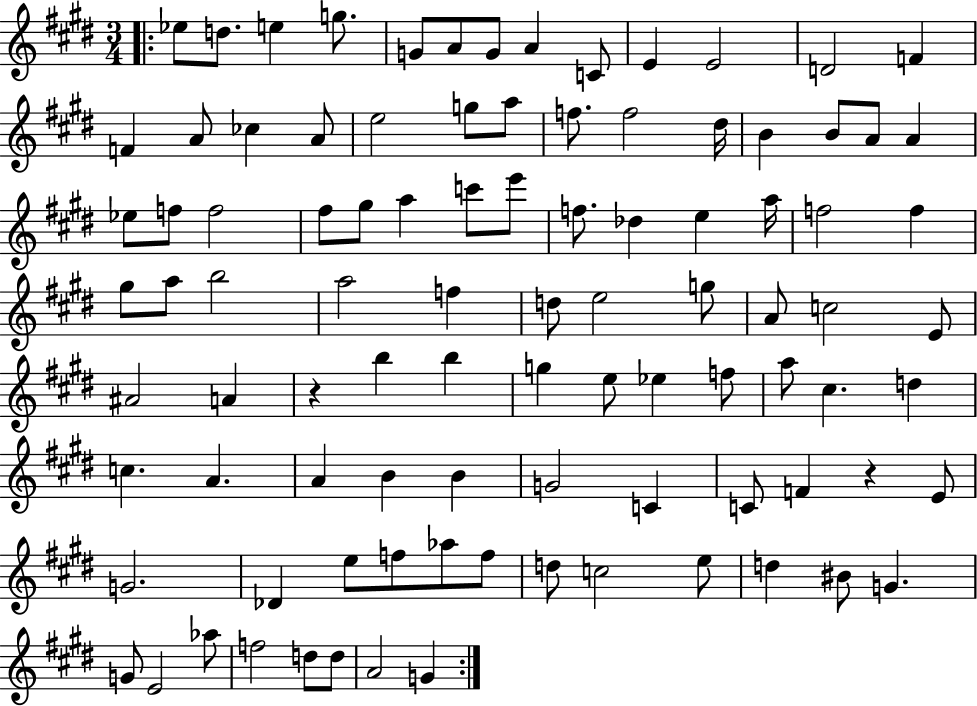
X:1
T:
M:3/4
L:1/8
K:E
|: _e =d3/2 =e2 =g3/2 | =G A =G A2 =C | E2 E4 | =D4 =F2 |
=F2 A _c2 A | e4 =g a | =f3/2 =f4 d/2 | B2 B A A2 |
_e =f =f4 | f g a2 =c' e' | =f3/2 _d2 e2 a/2 | =f4 =f2 |
g a b4 | a4 =f2 | =d e4 =g | A =c4 E |
^A4 =A2 | z2 b2 b2 | =g2 e _e2 =f | a c3 =d2 |
=c3 A3 | A2 B2 B2 | =G4 =C2 | =C =F2 z2 E |
=G6 | _D2 e =f _a =f | =d =c4 e | =d2 ^B =G3 |
=G E4 _a | =f4 =d =d | A4 =G2 :|